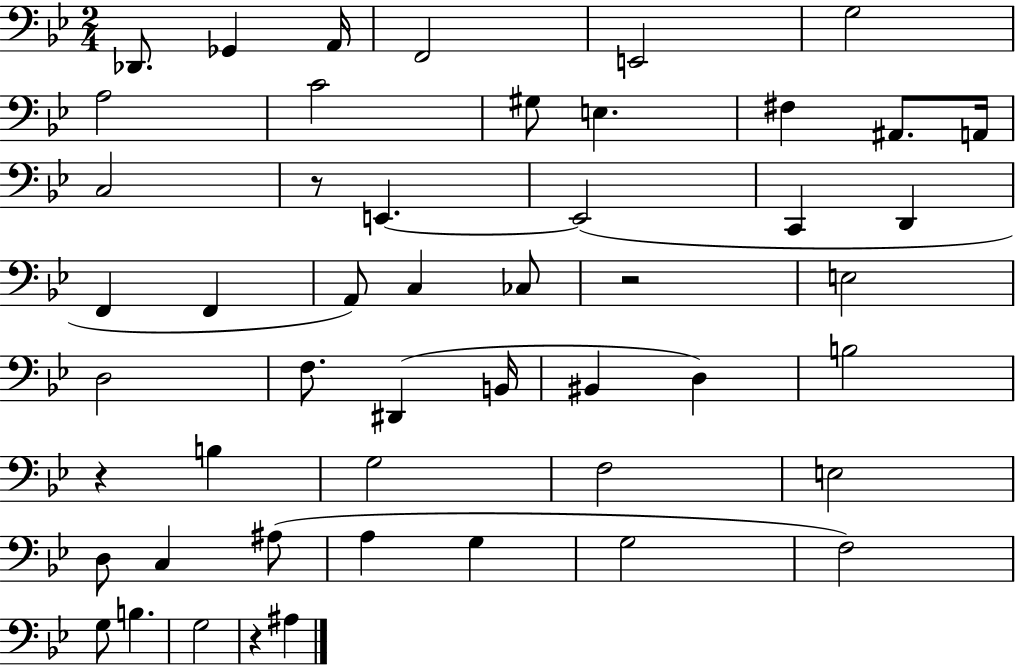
X:1
T:
M:2/4
L:1/8
K:Bb clef=bass
_D,,3/2 _G,,2 A,,/2 | F,,4 | =E,,4 | G,4 |
A,4 | C4 | ^G, =E,3 | ^F,2 ^A,,3/2 =A,,/2 |
C,4 | z =E,,3- | (=E,,4 | C,,2 D,,2 |
F,,2 F,,2 | A,,) C,2 _C, | z4 | =E,4 |
D,4 | F,3/2 (^D,,2 =B,,/2 | ^B,,2 D,2) | =B,4 |
z2 =B,2 | G,4 | F,4 | =E,4 |
D, C,2 (^A, | A,2 G,2 | G,4 | F,4) |
G, =B,3 | G,4 | z2 ^A,2 |]